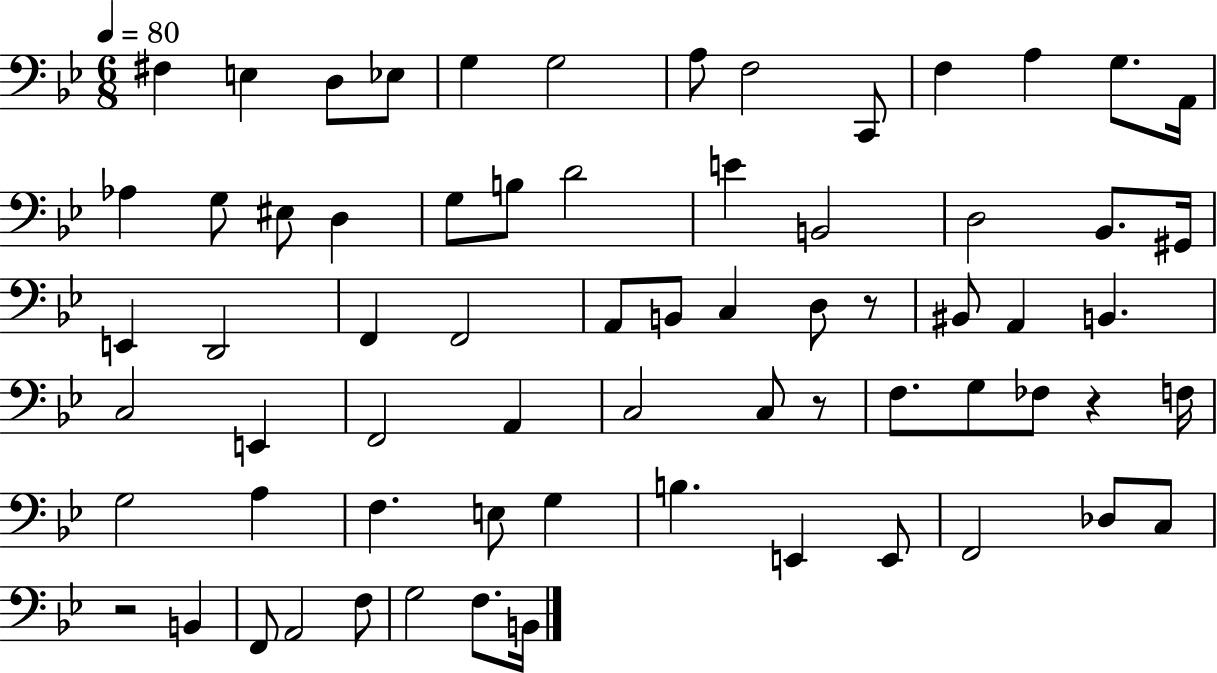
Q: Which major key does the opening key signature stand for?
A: Bb major